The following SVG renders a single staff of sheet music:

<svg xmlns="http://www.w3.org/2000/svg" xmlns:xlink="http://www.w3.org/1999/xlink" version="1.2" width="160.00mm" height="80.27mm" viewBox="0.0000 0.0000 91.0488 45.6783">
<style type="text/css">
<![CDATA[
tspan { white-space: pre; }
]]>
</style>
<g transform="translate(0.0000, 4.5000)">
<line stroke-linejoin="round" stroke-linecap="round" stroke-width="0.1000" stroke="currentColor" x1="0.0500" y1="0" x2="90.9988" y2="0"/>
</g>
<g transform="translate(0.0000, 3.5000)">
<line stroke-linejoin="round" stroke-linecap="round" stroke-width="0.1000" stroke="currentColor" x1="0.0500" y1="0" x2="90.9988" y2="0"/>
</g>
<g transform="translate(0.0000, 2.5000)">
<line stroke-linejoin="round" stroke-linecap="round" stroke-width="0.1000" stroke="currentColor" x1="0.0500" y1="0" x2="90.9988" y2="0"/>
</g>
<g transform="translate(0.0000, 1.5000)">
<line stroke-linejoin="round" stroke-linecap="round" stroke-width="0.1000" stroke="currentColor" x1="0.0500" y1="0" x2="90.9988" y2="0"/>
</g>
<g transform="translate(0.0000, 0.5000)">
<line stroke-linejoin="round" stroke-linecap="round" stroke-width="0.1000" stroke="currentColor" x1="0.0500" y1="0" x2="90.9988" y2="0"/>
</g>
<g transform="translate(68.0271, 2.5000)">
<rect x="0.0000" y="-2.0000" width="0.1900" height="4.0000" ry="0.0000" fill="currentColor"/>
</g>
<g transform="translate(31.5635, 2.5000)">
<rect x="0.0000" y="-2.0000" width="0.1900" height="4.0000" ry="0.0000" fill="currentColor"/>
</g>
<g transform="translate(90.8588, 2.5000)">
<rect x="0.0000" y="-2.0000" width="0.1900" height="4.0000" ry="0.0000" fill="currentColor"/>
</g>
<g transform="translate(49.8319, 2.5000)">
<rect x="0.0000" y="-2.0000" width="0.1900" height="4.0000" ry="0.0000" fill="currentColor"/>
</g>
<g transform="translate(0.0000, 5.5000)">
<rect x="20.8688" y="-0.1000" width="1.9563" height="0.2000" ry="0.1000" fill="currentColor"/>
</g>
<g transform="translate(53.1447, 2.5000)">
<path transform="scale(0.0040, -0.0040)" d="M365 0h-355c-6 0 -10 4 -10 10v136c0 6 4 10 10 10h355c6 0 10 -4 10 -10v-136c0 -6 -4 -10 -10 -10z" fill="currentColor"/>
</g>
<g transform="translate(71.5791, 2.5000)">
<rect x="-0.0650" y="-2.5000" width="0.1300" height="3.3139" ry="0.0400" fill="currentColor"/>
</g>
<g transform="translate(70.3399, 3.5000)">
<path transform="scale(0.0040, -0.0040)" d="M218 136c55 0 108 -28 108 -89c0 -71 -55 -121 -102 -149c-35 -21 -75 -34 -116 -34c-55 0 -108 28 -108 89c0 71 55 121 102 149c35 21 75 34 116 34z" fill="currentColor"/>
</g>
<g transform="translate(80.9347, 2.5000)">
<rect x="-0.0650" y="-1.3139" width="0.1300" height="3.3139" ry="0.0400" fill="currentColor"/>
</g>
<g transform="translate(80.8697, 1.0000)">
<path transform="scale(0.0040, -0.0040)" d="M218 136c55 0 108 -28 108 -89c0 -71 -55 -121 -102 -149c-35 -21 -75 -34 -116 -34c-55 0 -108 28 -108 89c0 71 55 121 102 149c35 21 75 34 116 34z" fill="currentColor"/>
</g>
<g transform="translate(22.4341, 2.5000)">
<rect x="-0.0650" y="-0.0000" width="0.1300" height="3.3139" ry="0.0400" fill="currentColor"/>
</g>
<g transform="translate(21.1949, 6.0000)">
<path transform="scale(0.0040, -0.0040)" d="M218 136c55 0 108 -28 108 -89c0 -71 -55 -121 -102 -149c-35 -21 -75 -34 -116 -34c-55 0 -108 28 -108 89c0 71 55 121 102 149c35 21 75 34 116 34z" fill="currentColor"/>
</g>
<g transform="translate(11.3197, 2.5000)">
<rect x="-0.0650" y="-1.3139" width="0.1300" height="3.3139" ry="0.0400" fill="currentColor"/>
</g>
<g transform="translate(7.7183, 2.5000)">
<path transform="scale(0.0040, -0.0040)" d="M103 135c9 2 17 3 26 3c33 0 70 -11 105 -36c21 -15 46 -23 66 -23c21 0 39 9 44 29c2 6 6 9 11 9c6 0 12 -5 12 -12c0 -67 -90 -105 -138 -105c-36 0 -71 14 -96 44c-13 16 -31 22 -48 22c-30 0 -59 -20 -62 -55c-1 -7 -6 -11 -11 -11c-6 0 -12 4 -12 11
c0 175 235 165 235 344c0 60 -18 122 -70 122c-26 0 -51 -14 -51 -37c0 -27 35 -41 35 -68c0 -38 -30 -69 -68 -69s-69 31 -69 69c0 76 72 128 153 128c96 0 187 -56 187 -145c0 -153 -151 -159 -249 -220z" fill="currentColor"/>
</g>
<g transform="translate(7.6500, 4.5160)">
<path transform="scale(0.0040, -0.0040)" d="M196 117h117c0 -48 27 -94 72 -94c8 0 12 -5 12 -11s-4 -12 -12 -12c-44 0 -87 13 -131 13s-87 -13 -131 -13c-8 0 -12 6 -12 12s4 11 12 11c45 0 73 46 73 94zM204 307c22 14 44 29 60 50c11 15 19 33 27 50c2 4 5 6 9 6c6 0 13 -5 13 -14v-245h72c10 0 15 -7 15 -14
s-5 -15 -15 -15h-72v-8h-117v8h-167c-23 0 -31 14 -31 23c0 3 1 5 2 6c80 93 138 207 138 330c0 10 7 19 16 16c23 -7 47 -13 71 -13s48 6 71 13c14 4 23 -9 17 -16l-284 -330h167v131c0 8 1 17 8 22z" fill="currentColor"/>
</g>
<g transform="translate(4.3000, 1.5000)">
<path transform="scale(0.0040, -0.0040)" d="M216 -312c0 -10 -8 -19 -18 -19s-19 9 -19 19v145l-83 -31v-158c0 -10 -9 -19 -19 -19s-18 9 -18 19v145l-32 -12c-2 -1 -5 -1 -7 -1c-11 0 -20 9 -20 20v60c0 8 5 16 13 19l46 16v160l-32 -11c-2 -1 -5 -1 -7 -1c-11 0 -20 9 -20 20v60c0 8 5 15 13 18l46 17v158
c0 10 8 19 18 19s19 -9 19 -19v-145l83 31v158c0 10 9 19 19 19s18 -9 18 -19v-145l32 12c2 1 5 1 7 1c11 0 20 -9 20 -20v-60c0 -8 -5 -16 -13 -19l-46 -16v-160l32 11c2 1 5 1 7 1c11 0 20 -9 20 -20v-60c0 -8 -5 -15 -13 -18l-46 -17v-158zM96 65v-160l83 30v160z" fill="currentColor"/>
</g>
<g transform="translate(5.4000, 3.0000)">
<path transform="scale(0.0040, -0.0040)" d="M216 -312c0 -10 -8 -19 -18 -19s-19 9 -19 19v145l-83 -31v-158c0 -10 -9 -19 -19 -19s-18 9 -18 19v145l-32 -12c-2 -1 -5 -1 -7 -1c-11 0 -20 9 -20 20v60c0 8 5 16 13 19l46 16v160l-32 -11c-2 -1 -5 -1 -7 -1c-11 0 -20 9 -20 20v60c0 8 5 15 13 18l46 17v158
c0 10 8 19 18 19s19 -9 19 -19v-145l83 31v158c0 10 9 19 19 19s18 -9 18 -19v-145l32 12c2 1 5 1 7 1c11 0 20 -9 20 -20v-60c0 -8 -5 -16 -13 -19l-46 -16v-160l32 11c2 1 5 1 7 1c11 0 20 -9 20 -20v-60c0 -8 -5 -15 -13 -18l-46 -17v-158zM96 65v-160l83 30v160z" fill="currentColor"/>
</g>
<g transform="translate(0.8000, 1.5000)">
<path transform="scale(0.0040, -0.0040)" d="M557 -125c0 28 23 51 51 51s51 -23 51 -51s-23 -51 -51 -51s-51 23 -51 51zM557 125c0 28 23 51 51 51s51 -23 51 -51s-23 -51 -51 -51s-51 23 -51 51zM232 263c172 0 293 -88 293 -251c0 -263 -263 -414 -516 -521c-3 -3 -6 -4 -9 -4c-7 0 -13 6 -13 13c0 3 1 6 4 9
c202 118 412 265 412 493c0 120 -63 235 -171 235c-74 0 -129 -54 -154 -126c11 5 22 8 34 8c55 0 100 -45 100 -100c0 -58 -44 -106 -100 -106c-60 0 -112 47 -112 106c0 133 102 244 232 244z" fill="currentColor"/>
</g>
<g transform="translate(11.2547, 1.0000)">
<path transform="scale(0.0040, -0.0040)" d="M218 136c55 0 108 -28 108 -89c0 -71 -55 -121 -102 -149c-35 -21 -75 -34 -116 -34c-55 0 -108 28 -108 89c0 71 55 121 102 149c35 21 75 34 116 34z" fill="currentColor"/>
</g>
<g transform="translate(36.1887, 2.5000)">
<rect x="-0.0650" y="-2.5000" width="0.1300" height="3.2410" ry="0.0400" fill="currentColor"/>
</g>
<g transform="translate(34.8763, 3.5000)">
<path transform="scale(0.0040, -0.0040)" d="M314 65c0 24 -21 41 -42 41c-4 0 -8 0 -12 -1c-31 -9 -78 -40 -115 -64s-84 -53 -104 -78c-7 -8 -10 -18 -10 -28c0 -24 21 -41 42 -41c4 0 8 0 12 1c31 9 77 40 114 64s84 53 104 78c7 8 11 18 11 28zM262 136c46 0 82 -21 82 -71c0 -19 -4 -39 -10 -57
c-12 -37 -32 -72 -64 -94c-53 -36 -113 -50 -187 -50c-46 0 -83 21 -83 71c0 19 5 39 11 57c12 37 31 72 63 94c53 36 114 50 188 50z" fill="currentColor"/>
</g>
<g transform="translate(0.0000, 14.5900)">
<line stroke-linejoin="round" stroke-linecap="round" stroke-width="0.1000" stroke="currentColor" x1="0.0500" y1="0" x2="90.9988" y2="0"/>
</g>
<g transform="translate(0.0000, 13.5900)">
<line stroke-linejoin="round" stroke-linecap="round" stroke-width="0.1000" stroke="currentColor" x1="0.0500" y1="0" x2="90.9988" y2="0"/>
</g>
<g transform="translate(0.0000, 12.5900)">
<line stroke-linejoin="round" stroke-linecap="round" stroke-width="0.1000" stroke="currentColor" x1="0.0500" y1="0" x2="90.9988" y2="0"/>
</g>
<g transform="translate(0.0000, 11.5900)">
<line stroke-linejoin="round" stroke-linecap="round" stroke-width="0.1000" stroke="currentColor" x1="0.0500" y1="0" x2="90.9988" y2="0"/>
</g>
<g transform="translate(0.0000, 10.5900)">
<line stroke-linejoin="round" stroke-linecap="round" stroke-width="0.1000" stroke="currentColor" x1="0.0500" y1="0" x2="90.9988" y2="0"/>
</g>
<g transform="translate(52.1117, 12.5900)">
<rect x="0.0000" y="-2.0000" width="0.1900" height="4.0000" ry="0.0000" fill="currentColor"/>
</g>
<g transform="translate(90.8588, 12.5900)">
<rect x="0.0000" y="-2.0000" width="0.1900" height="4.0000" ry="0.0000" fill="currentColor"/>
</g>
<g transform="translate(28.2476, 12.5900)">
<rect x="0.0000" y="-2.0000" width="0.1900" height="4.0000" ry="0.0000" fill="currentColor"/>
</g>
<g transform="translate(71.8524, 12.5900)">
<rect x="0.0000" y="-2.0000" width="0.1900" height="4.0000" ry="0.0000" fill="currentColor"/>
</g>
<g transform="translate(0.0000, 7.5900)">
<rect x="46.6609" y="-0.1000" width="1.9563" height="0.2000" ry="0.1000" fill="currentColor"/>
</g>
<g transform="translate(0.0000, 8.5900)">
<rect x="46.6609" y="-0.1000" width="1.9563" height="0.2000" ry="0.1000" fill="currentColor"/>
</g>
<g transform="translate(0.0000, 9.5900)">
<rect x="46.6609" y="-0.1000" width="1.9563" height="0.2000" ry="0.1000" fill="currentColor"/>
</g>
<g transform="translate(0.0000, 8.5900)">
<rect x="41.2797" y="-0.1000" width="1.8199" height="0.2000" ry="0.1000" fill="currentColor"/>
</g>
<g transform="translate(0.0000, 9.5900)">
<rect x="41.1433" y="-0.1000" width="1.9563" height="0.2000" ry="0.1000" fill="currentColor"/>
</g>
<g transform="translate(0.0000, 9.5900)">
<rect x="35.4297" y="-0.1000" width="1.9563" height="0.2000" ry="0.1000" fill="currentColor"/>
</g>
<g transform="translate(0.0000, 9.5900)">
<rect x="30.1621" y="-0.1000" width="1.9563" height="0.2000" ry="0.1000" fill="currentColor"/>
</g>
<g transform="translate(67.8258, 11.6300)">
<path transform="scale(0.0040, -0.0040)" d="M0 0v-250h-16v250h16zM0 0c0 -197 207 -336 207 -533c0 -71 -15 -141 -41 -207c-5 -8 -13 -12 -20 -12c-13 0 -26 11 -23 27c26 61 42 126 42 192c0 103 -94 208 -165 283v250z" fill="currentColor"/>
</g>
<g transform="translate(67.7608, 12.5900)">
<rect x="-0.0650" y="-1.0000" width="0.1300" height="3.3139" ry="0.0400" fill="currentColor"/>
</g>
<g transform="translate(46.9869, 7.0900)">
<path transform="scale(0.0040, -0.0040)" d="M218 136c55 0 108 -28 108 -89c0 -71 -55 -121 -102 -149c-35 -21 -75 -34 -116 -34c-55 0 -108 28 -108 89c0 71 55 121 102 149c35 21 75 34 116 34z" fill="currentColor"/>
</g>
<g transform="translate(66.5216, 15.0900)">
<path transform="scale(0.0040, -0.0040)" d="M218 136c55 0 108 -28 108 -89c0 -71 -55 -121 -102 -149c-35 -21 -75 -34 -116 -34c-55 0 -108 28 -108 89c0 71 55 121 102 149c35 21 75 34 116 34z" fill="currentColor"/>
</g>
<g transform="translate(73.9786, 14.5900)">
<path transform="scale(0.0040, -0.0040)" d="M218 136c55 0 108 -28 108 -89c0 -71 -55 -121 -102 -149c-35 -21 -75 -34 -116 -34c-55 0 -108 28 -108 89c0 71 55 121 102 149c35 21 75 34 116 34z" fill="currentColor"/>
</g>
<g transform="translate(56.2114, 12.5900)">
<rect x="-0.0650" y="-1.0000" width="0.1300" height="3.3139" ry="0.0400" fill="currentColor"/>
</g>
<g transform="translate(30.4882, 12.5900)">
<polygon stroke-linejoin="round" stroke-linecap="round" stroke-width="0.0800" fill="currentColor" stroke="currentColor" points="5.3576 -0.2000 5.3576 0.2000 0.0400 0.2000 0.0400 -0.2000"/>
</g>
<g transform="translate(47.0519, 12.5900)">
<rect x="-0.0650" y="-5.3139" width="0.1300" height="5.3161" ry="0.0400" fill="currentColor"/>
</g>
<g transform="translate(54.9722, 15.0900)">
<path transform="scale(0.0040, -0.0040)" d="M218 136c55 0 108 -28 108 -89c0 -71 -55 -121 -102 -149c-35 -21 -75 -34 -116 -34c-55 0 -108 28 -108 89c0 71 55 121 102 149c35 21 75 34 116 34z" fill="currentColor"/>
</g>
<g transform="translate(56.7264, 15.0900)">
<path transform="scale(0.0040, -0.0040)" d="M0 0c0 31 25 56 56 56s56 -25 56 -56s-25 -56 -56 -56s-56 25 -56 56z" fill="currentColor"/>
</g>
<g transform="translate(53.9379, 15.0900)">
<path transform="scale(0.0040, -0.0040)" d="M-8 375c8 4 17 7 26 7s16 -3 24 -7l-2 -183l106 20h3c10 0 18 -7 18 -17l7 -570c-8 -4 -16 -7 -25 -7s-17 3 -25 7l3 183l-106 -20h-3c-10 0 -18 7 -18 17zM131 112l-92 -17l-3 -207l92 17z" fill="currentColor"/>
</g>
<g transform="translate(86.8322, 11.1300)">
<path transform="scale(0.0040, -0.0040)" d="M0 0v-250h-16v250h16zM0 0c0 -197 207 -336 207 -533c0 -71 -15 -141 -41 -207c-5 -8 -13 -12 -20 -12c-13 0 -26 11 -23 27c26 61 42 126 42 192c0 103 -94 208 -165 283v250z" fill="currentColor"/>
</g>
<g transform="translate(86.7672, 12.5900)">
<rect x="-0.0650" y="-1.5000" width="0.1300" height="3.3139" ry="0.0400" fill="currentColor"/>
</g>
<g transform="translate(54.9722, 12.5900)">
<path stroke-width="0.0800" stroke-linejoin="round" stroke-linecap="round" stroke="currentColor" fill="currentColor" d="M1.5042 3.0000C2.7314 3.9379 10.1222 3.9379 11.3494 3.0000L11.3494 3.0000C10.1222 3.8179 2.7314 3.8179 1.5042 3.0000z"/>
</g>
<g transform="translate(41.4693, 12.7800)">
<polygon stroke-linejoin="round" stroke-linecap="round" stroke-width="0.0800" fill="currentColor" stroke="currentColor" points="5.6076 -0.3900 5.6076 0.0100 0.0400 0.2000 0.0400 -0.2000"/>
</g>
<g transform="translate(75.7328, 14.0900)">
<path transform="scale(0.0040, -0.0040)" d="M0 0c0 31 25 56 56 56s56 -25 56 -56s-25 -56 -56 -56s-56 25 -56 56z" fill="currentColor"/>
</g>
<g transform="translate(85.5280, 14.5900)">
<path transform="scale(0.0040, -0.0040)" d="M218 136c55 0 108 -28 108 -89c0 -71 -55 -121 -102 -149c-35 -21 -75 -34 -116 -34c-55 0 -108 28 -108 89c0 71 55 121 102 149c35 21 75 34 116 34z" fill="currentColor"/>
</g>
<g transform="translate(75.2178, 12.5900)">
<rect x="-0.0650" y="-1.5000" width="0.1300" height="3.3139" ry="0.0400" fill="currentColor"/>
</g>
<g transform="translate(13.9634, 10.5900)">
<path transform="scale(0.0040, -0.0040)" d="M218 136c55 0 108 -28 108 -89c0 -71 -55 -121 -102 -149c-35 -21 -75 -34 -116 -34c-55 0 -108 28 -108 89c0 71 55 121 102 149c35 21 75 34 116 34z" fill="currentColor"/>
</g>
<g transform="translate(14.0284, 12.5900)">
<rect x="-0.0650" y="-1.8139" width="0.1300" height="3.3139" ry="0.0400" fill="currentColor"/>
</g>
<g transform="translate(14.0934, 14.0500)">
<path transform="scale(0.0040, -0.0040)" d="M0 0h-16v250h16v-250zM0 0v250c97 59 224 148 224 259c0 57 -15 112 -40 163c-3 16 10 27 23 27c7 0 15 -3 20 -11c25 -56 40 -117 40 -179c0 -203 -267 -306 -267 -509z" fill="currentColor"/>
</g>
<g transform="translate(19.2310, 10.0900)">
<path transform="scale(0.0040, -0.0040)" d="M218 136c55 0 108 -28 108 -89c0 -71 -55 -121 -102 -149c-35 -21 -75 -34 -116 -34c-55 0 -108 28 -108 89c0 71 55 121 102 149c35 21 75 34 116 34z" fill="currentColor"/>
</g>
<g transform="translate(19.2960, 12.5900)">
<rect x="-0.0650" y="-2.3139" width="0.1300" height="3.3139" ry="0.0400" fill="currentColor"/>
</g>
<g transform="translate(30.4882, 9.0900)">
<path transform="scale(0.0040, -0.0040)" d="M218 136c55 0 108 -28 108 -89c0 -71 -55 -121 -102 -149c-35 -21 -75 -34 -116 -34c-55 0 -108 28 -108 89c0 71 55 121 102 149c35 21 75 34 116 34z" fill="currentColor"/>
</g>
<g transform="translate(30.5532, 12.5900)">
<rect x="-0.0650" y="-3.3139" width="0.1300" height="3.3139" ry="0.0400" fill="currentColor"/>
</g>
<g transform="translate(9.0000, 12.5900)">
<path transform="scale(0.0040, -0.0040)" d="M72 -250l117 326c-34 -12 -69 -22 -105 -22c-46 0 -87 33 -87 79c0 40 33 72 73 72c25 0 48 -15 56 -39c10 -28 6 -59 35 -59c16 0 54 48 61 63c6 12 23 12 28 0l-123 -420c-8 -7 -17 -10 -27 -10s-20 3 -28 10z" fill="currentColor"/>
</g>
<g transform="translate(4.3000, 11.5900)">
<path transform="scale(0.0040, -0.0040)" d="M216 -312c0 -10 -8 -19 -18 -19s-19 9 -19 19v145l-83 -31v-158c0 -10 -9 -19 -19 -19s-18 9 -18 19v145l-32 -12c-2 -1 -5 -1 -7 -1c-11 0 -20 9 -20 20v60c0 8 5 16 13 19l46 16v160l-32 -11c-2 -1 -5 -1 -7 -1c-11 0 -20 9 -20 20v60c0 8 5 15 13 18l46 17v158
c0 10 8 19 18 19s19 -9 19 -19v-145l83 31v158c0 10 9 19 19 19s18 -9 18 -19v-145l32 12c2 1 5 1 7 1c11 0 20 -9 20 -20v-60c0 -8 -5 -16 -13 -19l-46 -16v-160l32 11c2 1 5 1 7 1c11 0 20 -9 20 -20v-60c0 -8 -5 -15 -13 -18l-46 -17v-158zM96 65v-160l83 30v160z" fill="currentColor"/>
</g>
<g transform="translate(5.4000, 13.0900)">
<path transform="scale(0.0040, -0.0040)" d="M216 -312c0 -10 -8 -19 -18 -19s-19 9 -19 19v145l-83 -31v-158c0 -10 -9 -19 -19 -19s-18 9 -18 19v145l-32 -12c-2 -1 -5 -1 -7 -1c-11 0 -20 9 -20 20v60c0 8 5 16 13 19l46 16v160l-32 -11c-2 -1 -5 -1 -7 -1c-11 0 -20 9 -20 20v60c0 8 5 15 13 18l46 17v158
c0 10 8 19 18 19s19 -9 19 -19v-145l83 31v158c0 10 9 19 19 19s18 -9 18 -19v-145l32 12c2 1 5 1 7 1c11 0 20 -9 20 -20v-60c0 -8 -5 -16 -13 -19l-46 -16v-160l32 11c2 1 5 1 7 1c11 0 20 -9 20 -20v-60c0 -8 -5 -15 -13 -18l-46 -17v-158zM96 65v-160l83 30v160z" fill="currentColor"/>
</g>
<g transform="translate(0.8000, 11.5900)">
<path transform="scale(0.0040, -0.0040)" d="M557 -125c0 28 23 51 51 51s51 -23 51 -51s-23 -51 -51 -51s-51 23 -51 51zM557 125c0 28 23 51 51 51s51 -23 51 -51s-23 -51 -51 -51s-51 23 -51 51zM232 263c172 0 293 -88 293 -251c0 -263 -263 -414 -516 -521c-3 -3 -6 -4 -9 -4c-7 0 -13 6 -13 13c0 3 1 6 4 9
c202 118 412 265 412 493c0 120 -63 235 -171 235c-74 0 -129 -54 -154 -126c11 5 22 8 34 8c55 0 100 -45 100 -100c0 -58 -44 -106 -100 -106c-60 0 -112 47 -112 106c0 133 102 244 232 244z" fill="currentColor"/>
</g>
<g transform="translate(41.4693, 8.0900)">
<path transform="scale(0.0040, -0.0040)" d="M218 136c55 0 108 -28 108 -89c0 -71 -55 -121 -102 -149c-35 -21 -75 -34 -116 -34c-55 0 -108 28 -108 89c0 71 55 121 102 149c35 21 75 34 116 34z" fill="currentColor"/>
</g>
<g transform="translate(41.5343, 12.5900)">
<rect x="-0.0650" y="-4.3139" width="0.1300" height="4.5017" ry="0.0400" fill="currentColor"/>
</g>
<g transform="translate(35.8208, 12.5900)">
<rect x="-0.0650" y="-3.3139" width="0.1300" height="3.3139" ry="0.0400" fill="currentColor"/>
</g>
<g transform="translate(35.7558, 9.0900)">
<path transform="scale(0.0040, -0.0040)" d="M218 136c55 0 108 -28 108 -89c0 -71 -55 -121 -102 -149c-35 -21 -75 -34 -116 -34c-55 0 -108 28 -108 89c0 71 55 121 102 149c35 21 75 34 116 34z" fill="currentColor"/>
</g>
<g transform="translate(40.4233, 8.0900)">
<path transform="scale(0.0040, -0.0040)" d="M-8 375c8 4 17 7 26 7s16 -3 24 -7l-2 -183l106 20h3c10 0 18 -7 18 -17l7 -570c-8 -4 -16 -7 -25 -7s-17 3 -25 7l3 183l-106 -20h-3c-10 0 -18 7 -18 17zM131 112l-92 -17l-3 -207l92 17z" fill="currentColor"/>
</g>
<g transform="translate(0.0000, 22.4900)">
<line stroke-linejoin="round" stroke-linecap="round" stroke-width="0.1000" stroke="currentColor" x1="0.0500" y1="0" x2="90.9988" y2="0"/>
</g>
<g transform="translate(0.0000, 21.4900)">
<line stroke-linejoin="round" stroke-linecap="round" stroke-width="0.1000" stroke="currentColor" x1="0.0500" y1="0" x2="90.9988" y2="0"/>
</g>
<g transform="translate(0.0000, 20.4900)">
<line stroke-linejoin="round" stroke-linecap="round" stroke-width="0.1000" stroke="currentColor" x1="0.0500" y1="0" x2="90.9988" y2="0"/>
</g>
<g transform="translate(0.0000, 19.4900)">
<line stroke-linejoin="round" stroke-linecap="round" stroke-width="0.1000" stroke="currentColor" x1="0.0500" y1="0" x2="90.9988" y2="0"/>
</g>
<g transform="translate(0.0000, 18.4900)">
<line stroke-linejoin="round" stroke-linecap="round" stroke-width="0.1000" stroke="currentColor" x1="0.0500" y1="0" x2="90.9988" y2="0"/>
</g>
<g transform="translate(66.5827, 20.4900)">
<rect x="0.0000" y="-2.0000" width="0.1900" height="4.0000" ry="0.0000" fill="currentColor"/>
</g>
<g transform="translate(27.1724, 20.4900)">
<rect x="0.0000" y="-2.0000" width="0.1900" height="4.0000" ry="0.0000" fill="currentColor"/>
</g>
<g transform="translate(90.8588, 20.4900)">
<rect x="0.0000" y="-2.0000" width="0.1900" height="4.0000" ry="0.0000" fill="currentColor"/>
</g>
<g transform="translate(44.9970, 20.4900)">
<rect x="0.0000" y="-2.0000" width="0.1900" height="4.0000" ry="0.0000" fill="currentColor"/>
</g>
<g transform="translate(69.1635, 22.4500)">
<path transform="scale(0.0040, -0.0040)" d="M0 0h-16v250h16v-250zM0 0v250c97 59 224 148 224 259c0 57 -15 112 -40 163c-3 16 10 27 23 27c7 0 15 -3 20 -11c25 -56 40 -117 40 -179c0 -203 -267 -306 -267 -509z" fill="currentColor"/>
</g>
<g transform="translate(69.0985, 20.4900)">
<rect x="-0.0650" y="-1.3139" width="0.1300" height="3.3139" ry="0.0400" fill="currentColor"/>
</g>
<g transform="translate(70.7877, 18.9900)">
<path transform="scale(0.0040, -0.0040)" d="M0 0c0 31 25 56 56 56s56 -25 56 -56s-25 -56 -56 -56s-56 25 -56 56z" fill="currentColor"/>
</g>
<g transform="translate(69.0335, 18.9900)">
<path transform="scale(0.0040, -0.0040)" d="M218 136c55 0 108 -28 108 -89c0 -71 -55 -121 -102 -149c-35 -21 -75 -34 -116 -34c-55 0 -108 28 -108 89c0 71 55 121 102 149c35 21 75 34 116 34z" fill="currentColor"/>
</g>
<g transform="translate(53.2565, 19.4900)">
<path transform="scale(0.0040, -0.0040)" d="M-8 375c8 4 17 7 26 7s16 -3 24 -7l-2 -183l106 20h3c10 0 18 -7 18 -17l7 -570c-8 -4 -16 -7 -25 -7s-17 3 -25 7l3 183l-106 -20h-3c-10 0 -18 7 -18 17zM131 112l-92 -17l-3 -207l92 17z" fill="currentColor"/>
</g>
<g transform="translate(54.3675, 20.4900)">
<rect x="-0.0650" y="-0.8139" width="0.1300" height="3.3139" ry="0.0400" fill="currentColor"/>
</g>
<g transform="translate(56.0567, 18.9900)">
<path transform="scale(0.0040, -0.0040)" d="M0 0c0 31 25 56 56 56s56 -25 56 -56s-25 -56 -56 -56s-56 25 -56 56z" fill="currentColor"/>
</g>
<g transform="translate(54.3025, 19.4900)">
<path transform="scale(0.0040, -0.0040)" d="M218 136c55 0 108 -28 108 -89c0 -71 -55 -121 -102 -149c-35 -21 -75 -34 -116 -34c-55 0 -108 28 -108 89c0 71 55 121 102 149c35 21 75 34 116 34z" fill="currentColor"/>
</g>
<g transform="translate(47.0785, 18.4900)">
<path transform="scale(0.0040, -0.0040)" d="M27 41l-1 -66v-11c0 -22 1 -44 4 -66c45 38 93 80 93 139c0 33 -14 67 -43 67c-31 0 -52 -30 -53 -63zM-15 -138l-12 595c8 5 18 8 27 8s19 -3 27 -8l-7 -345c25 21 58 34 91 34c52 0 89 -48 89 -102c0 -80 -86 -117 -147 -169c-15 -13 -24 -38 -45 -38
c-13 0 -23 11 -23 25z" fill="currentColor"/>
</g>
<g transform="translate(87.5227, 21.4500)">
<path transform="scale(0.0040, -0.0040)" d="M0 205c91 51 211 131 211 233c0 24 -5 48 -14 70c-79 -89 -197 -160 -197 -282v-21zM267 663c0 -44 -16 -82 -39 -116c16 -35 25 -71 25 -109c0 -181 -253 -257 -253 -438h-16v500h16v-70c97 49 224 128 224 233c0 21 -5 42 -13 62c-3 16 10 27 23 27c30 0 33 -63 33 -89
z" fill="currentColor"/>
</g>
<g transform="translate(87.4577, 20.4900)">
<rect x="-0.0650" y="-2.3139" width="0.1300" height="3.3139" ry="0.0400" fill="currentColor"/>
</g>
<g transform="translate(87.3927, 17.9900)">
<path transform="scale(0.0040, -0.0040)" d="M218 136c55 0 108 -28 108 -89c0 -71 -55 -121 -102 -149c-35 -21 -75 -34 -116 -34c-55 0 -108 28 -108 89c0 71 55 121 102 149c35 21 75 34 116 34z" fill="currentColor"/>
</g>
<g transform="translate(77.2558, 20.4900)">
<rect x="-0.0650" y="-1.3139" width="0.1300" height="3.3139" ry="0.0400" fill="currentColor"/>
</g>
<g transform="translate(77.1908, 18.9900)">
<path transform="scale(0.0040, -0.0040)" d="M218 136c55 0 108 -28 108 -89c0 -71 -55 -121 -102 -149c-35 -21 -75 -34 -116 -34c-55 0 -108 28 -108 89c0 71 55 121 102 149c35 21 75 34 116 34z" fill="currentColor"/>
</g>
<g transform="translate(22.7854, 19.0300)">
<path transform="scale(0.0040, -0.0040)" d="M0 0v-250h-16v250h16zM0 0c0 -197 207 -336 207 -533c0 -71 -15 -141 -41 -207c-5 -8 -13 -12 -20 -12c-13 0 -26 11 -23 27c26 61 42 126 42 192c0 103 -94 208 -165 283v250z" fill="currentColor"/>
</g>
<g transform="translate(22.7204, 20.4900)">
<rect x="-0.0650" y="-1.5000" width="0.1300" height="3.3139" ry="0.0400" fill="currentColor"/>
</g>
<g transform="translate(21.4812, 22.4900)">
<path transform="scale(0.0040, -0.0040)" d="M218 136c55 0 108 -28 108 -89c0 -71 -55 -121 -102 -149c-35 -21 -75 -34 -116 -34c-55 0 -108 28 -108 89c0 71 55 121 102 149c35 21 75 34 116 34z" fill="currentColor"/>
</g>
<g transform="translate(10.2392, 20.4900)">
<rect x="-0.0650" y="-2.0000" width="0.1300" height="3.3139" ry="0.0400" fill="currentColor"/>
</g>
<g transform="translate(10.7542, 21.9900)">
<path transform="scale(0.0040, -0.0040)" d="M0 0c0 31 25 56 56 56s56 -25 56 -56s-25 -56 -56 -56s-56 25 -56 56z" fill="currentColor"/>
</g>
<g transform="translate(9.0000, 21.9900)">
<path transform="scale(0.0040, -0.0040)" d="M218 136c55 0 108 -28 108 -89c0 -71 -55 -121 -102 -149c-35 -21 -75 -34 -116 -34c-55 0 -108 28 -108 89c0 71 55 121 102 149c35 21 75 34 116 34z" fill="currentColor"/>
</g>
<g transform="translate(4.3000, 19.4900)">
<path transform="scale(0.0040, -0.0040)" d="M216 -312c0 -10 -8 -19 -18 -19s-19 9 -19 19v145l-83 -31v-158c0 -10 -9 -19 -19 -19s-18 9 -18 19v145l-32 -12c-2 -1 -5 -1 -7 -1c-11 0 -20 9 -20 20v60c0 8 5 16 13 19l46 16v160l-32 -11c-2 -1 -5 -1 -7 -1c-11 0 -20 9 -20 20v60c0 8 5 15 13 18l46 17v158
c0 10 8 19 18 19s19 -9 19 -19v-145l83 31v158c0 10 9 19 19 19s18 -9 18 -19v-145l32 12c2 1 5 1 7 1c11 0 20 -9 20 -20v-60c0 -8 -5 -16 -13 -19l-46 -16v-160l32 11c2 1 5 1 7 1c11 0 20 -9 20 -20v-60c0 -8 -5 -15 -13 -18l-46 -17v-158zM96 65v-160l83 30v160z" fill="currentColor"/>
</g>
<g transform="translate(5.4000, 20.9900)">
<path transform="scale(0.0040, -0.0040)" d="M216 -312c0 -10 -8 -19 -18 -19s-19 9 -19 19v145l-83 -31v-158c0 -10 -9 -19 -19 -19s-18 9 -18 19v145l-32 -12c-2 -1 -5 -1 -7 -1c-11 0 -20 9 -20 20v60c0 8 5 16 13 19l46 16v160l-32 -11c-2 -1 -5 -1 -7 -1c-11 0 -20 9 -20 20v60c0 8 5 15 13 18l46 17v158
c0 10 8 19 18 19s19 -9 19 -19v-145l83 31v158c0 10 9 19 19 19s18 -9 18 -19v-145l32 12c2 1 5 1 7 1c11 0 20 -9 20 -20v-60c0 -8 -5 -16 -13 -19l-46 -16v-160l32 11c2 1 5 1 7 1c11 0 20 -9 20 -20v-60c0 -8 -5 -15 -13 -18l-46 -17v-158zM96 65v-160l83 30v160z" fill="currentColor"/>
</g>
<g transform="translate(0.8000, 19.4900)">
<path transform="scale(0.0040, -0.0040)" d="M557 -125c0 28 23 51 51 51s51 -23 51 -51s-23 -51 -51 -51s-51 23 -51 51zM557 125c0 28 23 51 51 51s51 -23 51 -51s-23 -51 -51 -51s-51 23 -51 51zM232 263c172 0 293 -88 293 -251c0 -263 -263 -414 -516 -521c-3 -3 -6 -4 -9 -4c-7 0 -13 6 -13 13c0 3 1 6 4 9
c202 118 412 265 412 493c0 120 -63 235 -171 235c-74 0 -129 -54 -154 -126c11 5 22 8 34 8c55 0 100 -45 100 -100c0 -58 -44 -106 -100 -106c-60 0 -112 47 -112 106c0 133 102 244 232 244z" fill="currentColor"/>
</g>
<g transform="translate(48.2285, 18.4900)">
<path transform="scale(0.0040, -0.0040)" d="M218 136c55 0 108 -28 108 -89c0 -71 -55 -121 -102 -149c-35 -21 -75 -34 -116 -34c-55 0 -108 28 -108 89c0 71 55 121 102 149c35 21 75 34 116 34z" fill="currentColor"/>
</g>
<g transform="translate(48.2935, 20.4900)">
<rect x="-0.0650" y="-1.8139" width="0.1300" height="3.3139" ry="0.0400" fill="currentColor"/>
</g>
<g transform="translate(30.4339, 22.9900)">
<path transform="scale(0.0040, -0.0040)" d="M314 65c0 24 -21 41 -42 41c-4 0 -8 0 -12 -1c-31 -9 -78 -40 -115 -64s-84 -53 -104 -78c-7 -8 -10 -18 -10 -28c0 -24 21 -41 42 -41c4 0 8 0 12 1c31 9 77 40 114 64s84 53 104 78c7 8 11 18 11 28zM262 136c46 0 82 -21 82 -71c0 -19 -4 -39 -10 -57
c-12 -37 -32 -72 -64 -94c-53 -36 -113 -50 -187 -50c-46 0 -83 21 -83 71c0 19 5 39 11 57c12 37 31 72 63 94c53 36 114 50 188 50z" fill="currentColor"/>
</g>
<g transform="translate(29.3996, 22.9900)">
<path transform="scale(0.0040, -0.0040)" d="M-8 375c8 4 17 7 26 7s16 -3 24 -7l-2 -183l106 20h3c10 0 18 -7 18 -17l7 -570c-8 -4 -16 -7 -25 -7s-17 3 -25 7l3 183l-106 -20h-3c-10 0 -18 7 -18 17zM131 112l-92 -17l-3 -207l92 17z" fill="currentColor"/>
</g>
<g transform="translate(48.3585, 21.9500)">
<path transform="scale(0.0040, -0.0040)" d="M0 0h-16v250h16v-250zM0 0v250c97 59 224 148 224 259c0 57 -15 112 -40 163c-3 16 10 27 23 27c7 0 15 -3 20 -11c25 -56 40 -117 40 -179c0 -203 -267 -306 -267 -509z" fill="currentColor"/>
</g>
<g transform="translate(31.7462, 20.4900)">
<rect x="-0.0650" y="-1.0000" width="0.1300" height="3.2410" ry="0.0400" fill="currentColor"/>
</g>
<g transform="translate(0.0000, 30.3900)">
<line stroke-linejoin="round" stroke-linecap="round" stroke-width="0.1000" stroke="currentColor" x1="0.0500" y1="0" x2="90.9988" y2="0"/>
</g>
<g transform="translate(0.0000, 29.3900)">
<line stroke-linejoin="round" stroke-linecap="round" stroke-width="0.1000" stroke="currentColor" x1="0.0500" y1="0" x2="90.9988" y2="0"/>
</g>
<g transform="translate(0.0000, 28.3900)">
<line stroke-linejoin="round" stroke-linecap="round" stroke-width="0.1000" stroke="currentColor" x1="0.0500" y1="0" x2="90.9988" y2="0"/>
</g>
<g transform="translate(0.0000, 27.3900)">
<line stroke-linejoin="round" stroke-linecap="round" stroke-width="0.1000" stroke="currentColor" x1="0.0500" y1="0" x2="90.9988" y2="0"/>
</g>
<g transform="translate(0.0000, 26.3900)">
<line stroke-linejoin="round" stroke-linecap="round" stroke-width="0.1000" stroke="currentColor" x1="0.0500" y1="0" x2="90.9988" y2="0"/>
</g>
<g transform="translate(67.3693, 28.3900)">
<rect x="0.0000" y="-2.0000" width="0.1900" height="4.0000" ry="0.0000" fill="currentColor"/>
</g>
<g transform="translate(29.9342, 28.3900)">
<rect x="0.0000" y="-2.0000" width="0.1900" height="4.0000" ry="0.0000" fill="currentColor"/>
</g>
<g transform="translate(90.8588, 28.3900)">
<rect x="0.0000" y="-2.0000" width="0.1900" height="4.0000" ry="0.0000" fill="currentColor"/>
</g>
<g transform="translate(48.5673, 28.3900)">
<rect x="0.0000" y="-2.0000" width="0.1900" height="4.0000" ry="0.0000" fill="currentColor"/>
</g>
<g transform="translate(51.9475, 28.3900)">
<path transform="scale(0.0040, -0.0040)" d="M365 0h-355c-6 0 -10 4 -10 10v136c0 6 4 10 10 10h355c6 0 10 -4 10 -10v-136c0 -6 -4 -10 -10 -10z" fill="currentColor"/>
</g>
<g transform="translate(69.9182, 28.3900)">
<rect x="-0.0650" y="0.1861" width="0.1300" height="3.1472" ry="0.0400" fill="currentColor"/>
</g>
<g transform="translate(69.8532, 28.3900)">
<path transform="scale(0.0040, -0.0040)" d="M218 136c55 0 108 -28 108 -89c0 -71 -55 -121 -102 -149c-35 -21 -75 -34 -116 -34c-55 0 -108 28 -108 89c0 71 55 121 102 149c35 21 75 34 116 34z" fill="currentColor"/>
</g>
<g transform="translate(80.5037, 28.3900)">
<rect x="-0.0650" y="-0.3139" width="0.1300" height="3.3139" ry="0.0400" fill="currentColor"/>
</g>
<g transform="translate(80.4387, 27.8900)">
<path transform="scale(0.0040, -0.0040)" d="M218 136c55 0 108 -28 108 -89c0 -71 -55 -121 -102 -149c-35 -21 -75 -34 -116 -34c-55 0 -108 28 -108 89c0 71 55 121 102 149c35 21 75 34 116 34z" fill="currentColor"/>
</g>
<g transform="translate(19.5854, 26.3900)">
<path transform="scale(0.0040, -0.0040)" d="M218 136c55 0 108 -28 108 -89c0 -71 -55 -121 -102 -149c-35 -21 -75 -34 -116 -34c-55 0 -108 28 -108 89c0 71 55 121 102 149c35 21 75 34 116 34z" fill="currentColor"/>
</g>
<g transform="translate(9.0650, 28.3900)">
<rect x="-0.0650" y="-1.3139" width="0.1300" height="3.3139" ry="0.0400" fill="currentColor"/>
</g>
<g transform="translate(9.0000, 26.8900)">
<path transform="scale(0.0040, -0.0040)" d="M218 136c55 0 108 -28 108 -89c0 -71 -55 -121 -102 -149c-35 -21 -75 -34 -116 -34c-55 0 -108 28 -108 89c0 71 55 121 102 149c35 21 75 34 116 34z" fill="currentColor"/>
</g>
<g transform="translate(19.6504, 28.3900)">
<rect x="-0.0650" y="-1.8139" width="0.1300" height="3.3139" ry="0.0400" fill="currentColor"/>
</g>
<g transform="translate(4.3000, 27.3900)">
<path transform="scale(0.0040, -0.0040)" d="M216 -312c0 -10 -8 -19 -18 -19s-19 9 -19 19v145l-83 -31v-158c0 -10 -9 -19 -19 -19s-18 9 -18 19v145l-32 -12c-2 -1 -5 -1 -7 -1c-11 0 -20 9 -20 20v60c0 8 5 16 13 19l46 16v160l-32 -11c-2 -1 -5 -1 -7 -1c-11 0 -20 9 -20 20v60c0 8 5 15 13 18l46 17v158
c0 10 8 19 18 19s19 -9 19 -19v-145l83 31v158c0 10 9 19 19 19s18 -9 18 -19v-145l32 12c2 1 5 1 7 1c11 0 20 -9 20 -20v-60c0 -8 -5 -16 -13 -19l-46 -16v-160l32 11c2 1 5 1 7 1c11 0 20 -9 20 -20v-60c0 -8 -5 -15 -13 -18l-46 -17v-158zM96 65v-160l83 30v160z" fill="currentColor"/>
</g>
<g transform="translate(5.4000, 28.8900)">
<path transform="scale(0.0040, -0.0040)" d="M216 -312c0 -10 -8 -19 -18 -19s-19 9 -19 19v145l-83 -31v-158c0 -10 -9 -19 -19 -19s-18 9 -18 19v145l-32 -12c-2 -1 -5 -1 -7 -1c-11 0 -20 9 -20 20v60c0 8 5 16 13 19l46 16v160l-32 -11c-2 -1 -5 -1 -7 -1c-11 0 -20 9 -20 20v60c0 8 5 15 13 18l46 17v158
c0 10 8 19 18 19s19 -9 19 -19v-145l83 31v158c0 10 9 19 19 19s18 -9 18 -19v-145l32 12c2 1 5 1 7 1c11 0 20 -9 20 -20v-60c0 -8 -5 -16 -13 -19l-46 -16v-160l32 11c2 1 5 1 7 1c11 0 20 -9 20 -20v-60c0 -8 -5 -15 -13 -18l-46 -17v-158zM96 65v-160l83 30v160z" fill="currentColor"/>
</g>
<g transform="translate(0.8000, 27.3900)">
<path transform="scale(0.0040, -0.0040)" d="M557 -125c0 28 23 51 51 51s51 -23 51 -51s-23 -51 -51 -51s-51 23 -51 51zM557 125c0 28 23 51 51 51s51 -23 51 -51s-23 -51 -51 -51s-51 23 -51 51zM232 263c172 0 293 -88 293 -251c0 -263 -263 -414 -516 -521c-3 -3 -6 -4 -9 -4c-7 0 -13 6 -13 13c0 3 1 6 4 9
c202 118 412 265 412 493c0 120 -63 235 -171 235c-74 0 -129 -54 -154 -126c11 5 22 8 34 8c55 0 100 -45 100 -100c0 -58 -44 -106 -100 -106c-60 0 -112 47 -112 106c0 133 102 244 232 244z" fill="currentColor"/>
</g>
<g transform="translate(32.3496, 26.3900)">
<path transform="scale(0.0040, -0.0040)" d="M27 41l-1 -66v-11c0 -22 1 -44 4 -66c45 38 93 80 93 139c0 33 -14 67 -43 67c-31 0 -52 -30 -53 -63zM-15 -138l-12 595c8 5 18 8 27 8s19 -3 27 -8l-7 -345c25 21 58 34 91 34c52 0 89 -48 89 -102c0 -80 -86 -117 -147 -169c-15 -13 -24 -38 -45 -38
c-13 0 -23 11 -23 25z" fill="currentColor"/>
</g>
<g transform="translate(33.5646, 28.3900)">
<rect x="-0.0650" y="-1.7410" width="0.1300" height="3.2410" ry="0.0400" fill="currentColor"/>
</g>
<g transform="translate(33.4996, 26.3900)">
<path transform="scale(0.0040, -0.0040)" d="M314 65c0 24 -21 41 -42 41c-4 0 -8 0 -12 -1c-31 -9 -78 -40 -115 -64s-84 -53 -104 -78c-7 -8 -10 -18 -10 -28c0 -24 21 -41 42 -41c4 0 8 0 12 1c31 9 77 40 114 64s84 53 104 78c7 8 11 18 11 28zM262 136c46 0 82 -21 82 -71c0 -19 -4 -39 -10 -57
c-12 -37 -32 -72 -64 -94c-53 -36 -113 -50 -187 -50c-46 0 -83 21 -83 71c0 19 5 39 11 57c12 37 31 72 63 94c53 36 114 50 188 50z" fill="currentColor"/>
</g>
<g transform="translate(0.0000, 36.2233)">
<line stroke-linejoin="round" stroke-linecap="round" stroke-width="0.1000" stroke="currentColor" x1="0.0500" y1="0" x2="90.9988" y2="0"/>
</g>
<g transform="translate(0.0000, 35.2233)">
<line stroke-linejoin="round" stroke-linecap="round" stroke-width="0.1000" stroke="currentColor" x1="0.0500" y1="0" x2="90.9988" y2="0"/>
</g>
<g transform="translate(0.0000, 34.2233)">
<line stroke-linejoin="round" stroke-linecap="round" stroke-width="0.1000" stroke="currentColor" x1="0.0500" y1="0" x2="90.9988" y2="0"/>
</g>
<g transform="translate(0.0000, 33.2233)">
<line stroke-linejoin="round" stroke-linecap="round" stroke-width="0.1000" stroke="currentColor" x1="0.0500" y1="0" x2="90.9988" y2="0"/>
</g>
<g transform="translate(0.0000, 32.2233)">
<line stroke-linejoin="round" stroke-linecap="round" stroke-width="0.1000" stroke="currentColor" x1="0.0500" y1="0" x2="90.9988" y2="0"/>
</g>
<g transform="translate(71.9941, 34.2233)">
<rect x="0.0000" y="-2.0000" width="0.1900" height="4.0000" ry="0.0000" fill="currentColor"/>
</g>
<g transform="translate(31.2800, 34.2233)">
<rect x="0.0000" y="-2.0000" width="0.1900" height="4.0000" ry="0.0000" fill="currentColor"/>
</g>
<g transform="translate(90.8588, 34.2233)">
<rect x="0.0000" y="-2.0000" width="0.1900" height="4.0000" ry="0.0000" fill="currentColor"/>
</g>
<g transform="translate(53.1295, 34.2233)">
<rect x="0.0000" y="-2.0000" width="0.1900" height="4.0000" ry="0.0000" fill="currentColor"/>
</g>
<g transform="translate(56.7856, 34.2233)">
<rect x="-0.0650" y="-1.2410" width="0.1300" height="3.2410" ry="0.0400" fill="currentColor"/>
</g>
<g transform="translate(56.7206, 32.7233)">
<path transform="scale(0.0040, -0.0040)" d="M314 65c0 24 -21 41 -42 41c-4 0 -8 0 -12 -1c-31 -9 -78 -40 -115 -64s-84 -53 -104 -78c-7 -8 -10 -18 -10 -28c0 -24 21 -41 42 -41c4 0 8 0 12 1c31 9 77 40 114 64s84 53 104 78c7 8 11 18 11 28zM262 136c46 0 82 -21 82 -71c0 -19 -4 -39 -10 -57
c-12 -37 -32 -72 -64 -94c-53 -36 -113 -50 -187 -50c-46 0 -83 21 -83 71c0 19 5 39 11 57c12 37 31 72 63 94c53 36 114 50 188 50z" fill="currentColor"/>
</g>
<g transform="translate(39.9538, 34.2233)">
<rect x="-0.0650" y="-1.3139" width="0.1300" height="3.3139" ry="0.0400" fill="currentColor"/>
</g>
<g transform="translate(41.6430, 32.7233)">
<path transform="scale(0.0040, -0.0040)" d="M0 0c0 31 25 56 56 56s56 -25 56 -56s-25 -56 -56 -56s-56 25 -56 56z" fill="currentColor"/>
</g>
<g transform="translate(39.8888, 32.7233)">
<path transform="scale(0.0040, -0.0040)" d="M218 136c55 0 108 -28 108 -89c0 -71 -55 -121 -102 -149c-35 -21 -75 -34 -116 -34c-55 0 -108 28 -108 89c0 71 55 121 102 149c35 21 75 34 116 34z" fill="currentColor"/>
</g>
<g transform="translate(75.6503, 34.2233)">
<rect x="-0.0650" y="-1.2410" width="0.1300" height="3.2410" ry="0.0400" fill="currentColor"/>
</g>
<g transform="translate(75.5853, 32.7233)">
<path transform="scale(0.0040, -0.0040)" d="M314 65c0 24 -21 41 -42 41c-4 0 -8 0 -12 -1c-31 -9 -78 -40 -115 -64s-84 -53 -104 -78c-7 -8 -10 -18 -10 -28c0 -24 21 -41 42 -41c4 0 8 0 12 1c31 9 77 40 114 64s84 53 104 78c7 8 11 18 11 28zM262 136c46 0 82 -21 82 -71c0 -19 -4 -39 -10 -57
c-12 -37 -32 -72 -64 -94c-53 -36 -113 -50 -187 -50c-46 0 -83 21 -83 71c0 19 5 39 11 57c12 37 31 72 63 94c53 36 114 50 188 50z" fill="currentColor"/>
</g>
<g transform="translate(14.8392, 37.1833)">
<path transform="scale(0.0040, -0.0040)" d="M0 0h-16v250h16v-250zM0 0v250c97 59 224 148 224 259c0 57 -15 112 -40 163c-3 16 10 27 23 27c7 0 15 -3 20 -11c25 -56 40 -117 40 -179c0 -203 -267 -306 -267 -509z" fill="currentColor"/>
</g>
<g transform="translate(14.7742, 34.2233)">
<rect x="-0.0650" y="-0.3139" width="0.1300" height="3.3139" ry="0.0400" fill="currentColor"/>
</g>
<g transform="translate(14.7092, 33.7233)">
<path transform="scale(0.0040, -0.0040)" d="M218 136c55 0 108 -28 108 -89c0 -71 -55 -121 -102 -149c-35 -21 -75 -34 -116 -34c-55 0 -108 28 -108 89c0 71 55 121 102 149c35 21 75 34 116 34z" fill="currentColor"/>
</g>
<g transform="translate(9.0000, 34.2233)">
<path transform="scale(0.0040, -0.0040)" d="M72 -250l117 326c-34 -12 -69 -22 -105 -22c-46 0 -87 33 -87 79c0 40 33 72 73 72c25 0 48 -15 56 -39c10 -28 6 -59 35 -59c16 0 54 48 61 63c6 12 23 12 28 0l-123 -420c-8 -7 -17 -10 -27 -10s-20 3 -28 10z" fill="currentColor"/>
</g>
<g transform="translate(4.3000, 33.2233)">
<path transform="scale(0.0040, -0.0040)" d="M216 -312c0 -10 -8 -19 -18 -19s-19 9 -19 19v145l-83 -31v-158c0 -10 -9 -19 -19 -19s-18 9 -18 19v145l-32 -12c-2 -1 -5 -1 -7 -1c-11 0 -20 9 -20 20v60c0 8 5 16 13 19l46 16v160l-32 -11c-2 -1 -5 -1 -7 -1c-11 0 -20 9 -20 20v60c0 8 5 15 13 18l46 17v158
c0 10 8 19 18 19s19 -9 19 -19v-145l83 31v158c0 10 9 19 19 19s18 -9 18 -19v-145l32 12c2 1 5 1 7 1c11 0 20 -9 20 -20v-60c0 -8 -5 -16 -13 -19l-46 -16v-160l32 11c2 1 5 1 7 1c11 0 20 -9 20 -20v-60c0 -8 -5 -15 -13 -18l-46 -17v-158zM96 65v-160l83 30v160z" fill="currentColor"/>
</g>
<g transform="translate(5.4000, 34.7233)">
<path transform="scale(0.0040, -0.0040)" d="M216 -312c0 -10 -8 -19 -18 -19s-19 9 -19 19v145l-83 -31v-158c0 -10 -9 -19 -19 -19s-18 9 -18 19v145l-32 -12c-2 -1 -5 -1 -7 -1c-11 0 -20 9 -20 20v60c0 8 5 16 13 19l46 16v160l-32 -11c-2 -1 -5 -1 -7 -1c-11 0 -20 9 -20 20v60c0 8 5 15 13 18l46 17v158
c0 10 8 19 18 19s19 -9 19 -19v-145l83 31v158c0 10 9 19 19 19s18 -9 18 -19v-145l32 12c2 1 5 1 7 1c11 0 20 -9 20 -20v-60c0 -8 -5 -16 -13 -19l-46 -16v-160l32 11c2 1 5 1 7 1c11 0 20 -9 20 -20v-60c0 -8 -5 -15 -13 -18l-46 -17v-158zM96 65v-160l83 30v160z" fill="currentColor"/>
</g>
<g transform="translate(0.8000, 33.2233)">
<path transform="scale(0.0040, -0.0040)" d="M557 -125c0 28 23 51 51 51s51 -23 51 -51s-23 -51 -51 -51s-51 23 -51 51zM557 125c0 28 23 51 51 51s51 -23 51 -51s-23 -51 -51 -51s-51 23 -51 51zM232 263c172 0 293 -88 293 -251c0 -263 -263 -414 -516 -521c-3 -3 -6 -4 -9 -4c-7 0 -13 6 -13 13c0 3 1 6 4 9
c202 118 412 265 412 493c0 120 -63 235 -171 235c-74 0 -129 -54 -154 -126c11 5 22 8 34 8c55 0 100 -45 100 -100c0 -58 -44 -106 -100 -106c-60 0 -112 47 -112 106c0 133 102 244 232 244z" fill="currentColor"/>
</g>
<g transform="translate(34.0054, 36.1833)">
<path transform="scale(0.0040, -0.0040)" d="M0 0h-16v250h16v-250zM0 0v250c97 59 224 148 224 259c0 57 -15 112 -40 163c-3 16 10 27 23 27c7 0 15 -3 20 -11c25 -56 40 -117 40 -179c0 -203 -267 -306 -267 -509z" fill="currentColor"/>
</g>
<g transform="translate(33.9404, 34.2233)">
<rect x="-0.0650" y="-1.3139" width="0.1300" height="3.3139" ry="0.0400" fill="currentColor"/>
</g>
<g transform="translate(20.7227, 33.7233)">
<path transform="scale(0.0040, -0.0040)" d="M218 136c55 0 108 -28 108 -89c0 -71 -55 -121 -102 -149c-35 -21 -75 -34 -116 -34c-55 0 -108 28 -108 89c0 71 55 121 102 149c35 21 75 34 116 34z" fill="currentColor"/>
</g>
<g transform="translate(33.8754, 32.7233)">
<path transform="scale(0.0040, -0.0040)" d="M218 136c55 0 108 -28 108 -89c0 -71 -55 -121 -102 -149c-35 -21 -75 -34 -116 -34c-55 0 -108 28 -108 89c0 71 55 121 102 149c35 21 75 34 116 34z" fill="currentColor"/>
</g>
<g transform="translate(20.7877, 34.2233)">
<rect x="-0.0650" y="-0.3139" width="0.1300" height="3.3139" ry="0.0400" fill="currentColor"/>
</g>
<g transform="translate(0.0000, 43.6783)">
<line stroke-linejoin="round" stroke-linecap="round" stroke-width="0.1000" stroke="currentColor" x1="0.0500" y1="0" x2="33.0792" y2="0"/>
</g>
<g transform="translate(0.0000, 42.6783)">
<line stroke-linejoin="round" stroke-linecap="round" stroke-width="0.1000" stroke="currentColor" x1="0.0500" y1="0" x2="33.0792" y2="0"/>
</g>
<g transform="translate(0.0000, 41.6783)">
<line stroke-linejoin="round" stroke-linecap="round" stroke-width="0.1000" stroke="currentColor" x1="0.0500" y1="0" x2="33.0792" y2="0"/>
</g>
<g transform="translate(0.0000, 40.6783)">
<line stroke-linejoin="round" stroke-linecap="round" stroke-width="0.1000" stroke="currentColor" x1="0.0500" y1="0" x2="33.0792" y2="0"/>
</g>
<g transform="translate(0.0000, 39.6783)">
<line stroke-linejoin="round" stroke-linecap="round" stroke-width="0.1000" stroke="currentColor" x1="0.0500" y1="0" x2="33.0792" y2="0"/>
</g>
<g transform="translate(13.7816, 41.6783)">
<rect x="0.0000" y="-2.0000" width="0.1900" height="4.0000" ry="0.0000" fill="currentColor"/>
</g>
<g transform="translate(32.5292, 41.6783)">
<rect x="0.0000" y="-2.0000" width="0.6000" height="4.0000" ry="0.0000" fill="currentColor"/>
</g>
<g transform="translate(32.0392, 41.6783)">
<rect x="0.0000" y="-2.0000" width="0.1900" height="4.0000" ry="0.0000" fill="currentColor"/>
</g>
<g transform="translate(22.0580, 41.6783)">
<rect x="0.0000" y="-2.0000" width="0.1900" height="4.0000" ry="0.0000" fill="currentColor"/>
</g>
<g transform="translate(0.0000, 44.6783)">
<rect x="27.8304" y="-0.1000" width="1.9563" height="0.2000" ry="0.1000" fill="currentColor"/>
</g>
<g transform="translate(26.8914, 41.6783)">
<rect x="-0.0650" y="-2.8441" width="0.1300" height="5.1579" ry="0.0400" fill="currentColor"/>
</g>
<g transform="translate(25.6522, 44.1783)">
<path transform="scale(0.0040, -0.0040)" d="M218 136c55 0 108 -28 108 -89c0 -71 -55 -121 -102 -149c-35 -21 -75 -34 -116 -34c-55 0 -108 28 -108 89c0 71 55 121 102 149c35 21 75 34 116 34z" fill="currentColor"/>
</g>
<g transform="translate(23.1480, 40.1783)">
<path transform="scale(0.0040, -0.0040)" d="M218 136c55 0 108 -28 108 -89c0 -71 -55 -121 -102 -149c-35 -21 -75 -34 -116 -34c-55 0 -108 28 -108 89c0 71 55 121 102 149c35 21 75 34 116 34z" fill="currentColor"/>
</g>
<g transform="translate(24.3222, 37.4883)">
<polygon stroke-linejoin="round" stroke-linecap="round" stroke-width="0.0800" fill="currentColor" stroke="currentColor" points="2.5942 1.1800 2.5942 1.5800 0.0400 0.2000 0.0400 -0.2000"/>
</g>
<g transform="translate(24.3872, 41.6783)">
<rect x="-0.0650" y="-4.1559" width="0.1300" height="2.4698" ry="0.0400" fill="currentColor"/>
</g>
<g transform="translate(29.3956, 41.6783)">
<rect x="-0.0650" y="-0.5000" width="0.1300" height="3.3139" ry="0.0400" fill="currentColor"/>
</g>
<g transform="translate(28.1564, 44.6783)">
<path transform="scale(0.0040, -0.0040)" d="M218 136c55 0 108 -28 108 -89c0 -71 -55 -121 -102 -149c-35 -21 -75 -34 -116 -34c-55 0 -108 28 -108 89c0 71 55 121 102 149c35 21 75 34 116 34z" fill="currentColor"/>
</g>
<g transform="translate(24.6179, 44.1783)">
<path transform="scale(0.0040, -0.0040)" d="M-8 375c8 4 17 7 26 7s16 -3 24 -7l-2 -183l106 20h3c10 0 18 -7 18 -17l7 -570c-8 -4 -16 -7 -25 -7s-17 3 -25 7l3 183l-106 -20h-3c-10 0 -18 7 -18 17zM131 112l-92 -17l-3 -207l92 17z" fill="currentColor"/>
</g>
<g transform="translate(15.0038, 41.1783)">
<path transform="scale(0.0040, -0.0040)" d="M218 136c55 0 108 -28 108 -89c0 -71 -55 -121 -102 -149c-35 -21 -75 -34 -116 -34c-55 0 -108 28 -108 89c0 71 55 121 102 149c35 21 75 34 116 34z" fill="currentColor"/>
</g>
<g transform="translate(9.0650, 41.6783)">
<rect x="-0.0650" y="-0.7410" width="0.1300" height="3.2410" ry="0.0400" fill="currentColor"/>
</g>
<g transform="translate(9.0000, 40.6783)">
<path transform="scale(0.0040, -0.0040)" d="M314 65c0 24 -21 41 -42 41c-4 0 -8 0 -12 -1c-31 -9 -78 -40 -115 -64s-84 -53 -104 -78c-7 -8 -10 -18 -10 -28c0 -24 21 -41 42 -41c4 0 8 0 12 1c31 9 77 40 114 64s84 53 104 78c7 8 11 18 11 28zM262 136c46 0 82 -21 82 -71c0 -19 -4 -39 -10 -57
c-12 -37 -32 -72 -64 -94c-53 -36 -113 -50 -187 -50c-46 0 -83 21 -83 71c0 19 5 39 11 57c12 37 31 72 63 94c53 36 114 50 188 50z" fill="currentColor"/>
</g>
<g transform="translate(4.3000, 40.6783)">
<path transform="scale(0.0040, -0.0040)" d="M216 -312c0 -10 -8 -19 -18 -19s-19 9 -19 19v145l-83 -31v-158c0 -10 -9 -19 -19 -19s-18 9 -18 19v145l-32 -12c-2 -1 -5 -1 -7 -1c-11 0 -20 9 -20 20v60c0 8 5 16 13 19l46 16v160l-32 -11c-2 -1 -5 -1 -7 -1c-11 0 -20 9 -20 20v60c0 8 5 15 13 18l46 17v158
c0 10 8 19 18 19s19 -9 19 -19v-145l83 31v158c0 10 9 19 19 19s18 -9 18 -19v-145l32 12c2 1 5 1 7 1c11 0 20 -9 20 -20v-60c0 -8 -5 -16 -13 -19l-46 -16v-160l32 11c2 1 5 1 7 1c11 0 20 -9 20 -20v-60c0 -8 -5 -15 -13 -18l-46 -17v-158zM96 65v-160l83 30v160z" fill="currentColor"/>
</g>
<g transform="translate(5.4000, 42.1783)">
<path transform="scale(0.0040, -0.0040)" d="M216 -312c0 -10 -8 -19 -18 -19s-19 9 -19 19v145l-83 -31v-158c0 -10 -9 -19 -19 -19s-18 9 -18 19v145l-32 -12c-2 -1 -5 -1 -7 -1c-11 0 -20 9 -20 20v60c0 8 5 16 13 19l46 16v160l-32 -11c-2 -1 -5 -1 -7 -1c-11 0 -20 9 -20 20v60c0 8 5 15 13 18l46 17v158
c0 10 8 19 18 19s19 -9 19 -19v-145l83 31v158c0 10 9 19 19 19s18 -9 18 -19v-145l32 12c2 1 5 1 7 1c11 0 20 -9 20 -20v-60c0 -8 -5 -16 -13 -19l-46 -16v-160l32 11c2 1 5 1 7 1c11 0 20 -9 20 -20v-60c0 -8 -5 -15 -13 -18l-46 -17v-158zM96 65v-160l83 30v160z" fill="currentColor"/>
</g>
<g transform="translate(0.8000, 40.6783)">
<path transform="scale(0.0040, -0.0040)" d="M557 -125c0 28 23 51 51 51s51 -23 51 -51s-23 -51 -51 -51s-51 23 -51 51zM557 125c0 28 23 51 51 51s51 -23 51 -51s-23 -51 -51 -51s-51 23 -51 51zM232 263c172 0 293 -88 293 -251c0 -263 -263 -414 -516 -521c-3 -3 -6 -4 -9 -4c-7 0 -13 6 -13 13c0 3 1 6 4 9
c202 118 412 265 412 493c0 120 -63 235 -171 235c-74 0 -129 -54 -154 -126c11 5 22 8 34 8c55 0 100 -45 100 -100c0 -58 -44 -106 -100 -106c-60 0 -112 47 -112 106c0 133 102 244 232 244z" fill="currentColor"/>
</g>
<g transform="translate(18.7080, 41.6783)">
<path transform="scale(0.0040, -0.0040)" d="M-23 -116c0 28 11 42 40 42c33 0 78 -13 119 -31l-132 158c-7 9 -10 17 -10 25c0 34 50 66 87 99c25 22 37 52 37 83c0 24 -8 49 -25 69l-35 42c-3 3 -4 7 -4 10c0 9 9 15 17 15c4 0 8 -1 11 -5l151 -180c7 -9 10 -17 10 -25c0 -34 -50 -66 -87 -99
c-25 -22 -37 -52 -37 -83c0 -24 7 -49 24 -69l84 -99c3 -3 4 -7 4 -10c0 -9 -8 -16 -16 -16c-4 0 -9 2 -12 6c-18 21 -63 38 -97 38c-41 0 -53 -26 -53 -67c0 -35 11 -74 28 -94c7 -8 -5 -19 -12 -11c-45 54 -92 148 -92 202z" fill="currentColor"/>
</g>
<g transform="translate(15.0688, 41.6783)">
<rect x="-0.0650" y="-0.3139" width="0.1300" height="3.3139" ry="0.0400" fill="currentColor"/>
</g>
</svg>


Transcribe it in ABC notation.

X:1
T:
M:2/4
L:1/8
K:D clef=bass
G,2 D,,2 | B,,4 | z4 | B,,2 G,2 |
z A, B,2 | D D =F A | =F,,3- =F,, | G,,3 G,, |
A,,3 G,, | =F,,4 | _A, =F,3 | G,3/2 G,2 B,/2 |
G,2 A,2 | _A,4 | z4 | D,2 E,2 |
z E, E,2 | G, G,3 | G,4 | G,4 |
F,4 | E,2 z2 | G, =F,, E,,2 |]